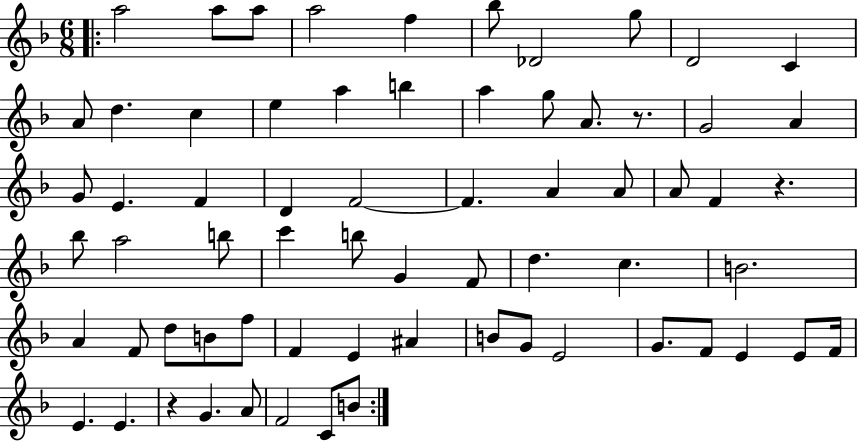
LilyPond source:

{
  \clef treble
  \numericTimeSignature
  \time 6/8
  \key f \major
  \repeat volta 2 { \bar ".|:" a''2 a''8 a''8 | a''2 f''4 | bes''8 des'2 g''8 | d'2 c'4 | \break a'8 d''4. c''4 | e''4 a''4 b''4 | a''4 g''8 a'8. r8. | g'2 a'4 | \break g'8 e'4. f'4 | d'4 f'2~ | f'4. a'4 a'8 | a'8 f'4 r4. | \break bes''8 a''2 b''8 | c'''4 b''8 g'4 f'8 | d''4. c''4. | b'2. | \break a'4 f'8 d''8 b'8 f''8 | f'4 e'4 ais'4 | b'8 g'8 e'2 | g'8. f'8 e'4 e'8 f'16 | \break e'4. e'4. | r4 g'4. a'8 | f'2 c'8 b'8 | }
}